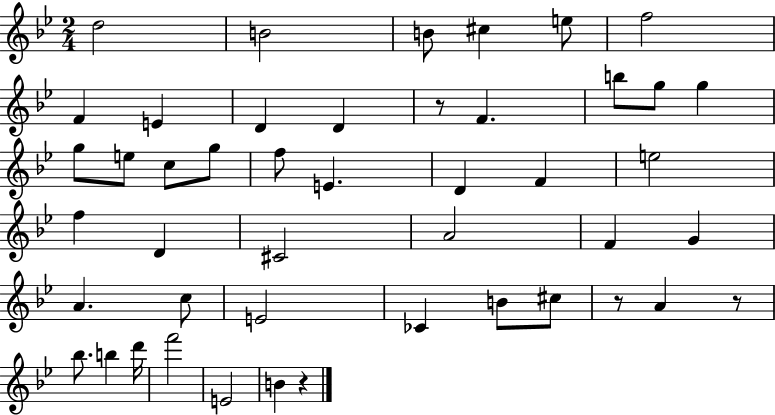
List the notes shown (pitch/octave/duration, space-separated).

D5/h B4/h B4/e C#5/q E5/e F5/h F4/q E4/q D4/q D4/q R/e F4/q. B5/e G5/e G5/q G5/e E5/e C5/e G5/e F5/e E4/q. D4/q F4/q E5/h F5/q D4/q C#4/h A4/h F4/q G4/q A4/q. C5/e E4/h Cb4/q B4/e C#5/e R/e A4/q R/e Bb5/e. B5/q D6/s F6/h E4/h B4/q R/q